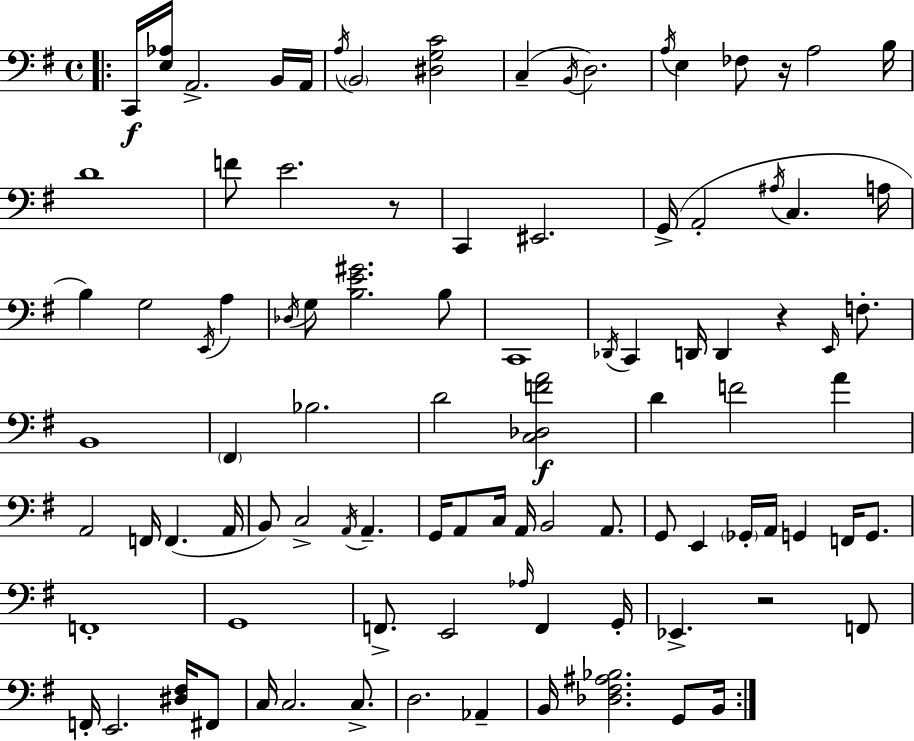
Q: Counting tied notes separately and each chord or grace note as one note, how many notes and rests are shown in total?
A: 96